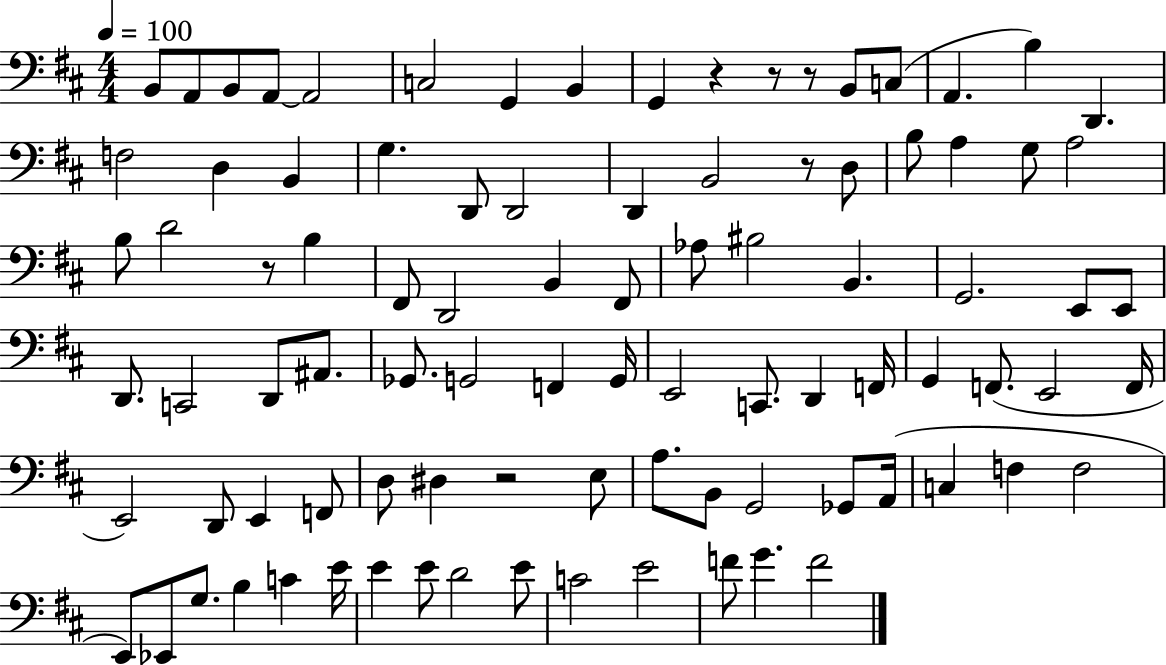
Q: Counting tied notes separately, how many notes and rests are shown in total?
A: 92